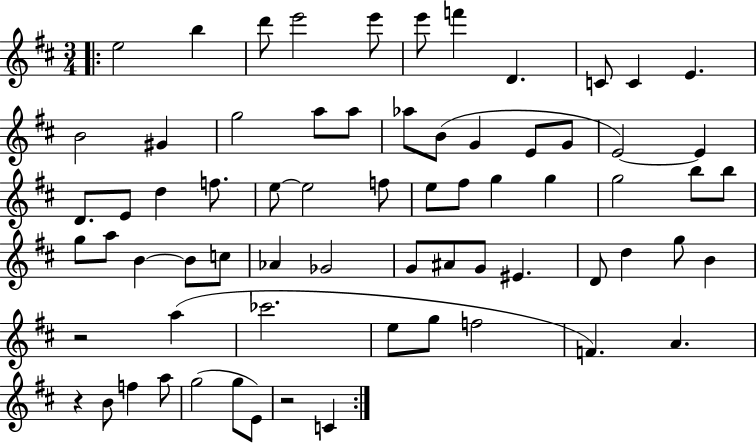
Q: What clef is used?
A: treble